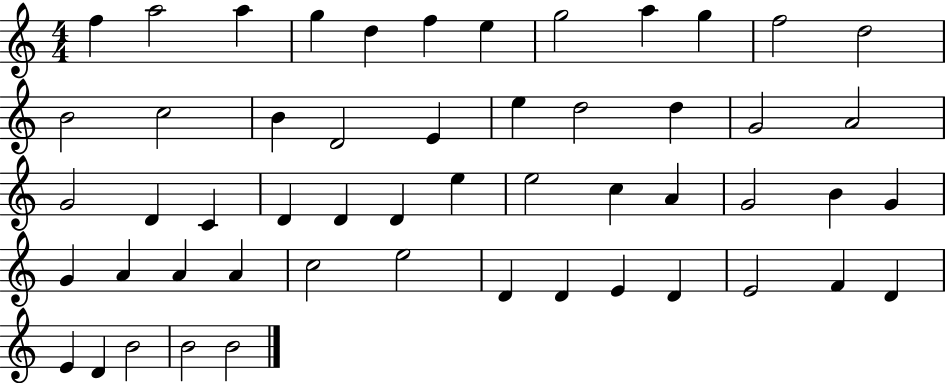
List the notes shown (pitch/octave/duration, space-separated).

F5/q A5/h A5/q G5/q D5/q F5/q E5/q G5/h A5/q G5/q F5/h D5/h B4/h C5/h B4/q D4/h E4/q E5/q D5/h D5/q G4/h A4/h G4/h D4/q C4/q D4/q D4/q D4/q E5/q E5/h C5/q A4/q G4/h B4/q G4/q G4/q A4/q A4/q A4/q C5/h E5/h D4/q D4/q E4/q D4/q E4/h F4/q D4/q E4/q D4/q B4/h B4/h B4/h